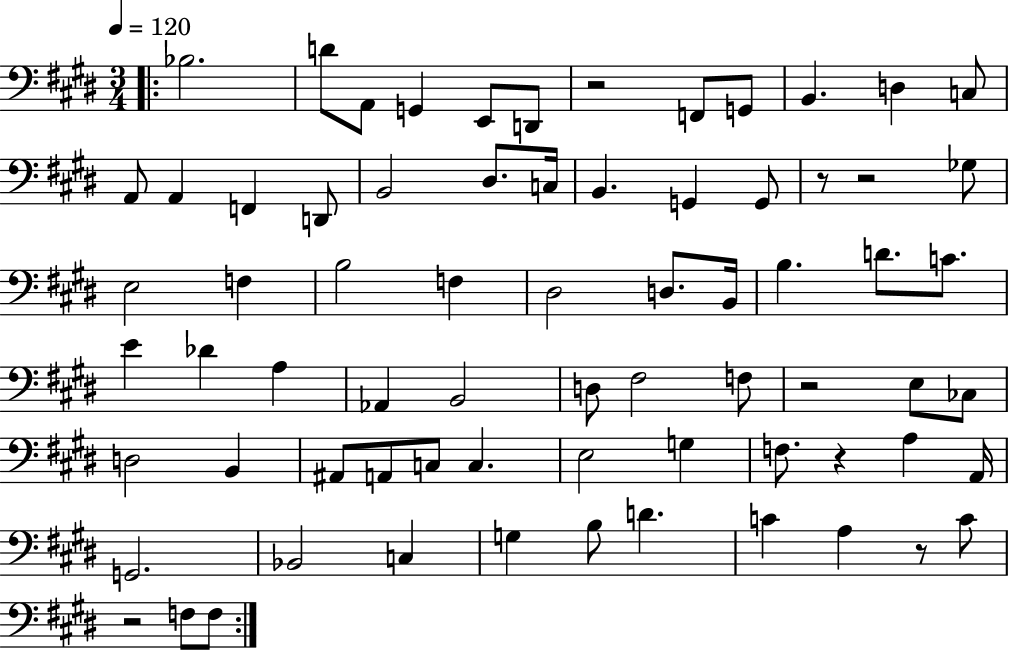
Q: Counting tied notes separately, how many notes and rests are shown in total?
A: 71